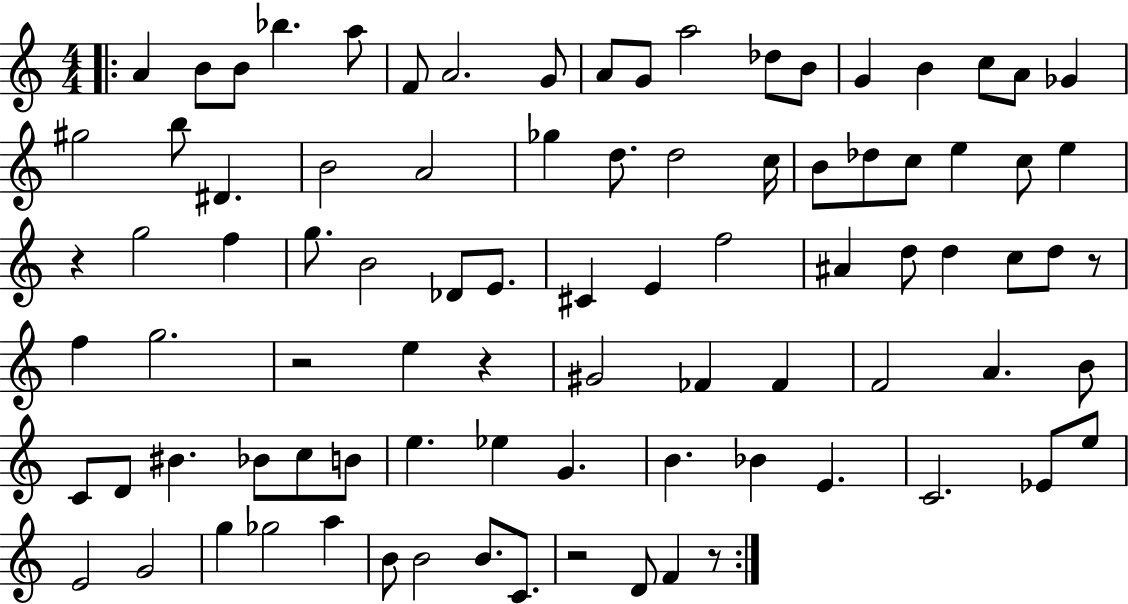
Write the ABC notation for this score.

X:1
T:
M:4/4
L:1/8
K:C
|: A2 B B _b3 a | F A6 G | A G a4 _d B | G2 B2 c A _G2 |
^g4 b ^D3 | B4 A4 | _g2 d3/2 d4 c/2 | B _d c e2 c e2 |
z2 g4 f2 | g3/2 B4 _D E3/2 | ^C2 E2 f4 | ^A2 d d2 c d z |
f2 g6 | z4 e2 z2 | ^G4 _F2 _F2 | F4 A3 B |
C D ^B3 _B c =B | e3 _e2 G3 | B3 _B2 E3 | C6 _E =e |
E4 G4 | g2 _g4 a2 | B B4 B3/2 C3/2 | z4 D F2 z :|